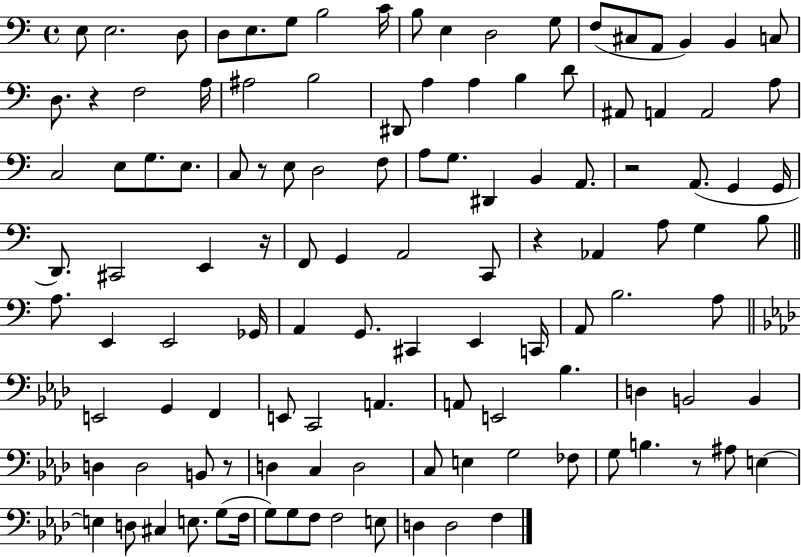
X:1
T:
M:C
L:1/8
K:C clef=bass
E, E,6 D, | D, E,3/2 G, B,4 C/2 | B, E,2 D,4 G, | (F, ^C, A,, B,,2) B,,2 =C, |
D,3/2 z2 F,4 A,/2 | ^A,4 B,4 | ^D,, A,2 A,2 B,2 =D | ^A,, =A,,2 =A,,4 =A, |
C,4 E, G,3/2 E,3/2 | C, z E, D,4 F, | A, G,3/2 ^D,,2 B,,2 A,,3/2 | z4 (A,,3/2 G,,2 G,,/2 |
D,,3/2) ^C,,4 E,,2 z/2 | F,, G,,2 A,,4 C,, | z2 _A,,2 =A, G,2 B, ||
K:C clef=bass
A,3/2 E,,2 E,,4 _G,,/2 | A,,2 G,,3/2 ^C,,2 E,,2 =C,,/2 | A,, B,6 A, ||
K:Fm clef=bass
=E,,4 G,,2 F,,2 | =E,, C,,4 =A,,3 | =A,, =E,,4 B,3 | =D,2 =B,,4 =B,,2 |
=D,2 =D,4 =B,, z | =D,2 C,2 =D,4 | C, =E,2 G,4 _F, | G, =B,3 z ^A, =E,2- |
=E,2 =D, ^C,2 =E,3/2 (G, F,/2 | G,) G, F, F,4 =E, | =D,2 =D,4 F,2 |]